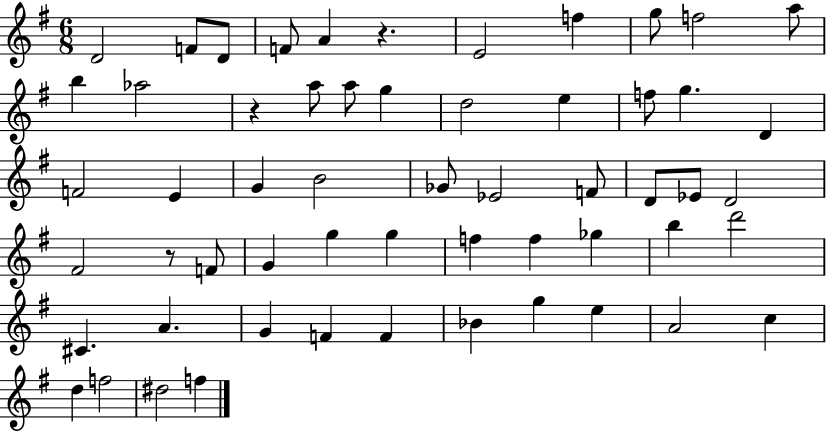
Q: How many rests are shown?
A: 3